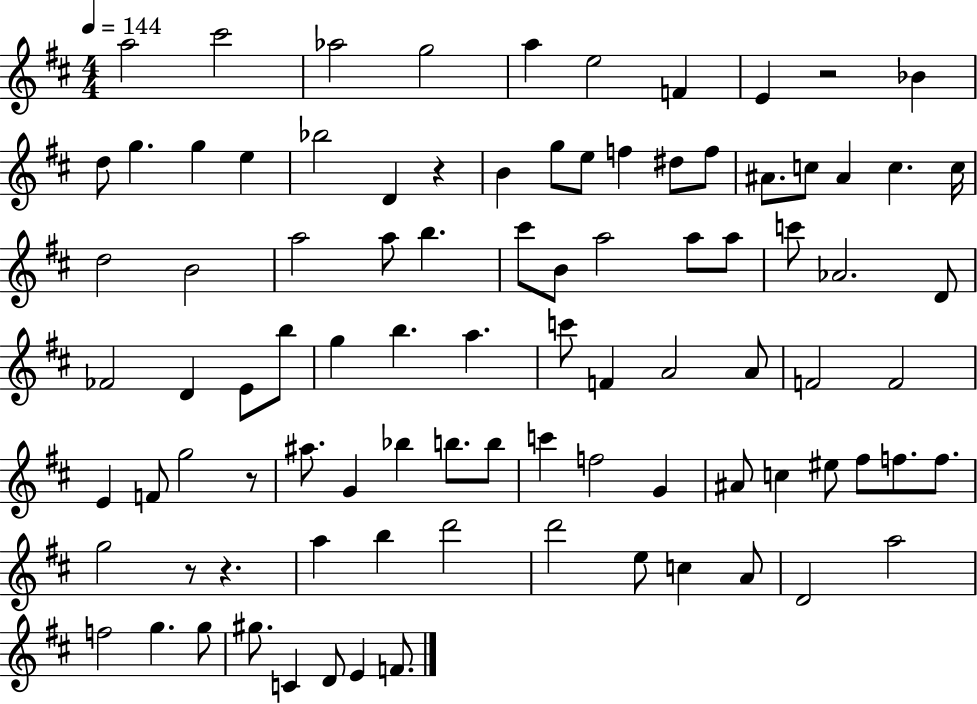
A5/h C#6/h Ab5/h G5/h A5/q E5/h F4/q E4/q R/h Bb4/q D5/e G5/q. G5/q E5/q Bb5/h D4/q R/q B4/q G5/e E5/e F5/q D#5/e F5/e A#4/e. C5/e A#4/q C5/q. C5/s D5/h B4/h A5/h A5/e B5/q. C#6/e B4/e A5/h A5/e A5/e C6/e Ab4/h. D4/e Fb4/h D4/q E4/e B5/e G5/q B5/q. A5/q. C6/e F4/q A4/h A4/e F4/h F4/h E4/q F4/e G5/h R/e A#5/e. G4/q Bb5/q B5/e. B5/e C6/q F5/h G4/q A#4/e C5/q E#5/e F#5/e F5/e. F5/e. G5/h R/e R/q. A5/q B5/q D6/h D6/h E5/e C5/q A4/e D4/h A5/h F5/h G5/q. G5/e G#5/e. C4/q D4/e E4/q F4/e.